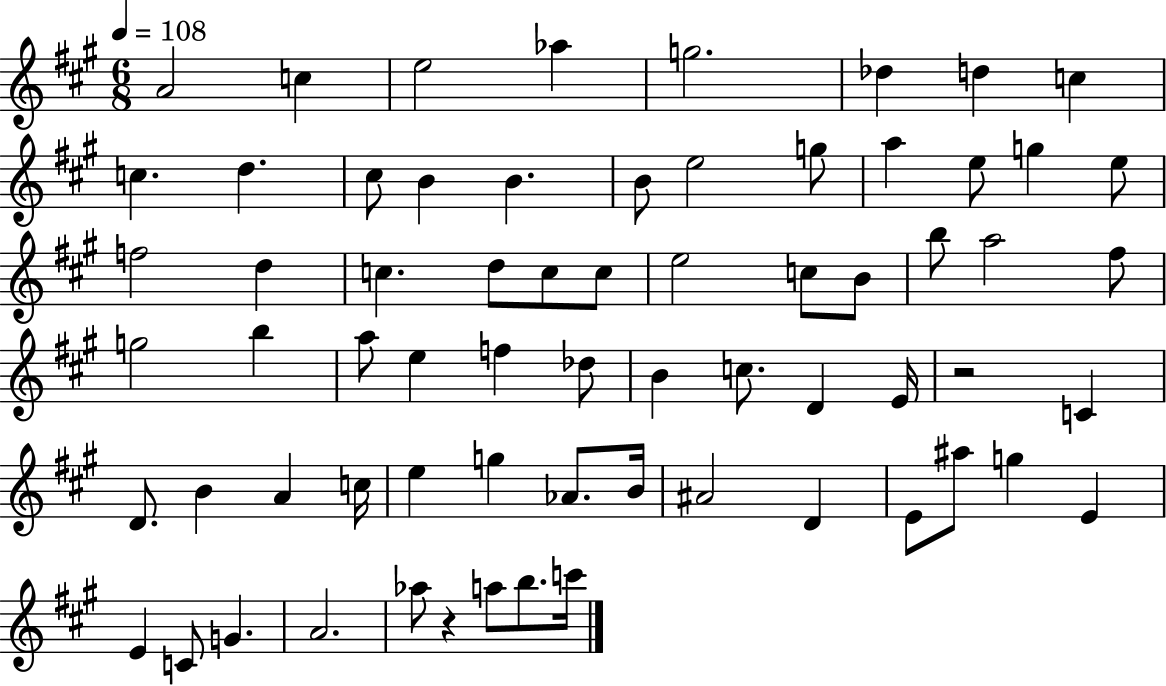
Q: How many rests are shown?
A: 2